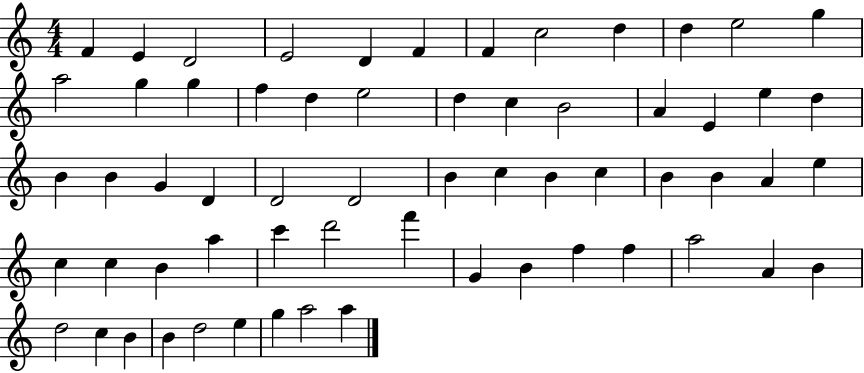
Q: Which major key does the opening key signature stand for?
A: C major